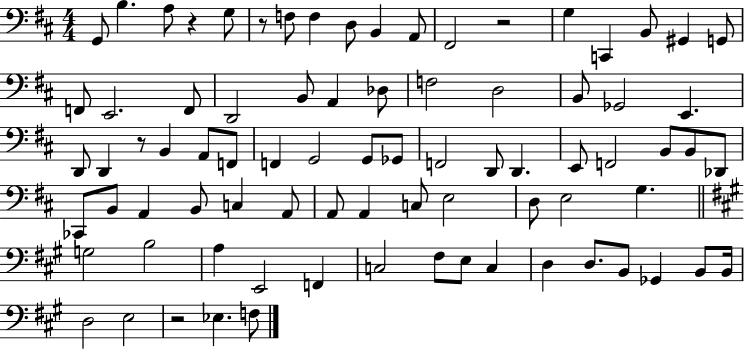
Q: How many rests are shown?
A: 5